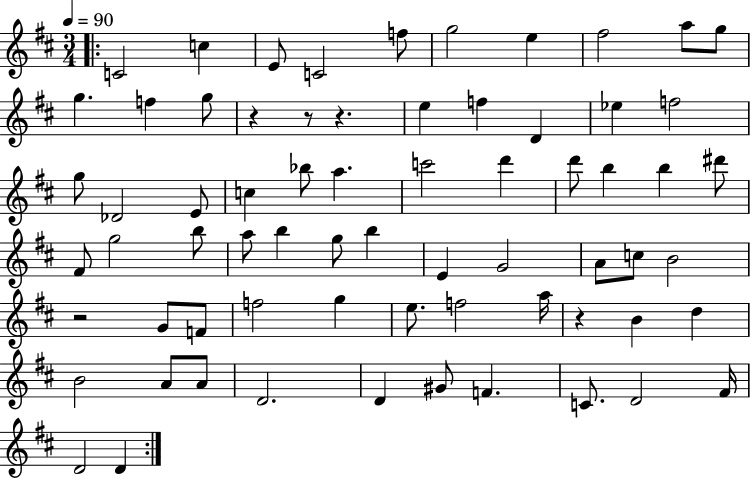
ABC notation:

X:1
T:
M:3/4
L:1/8
Q:1/4=90
K:D
|: =C4 =c2 | E =C4 =f | g4 e2 | f4 a g |
g3 =f2 g | z2 z z3 | e2 =f2 D2 | _e2 =f4 |
g _D4 E | =c2 _b a3 | =c'4 d'2 | d' b2 b2 ^d' |
F g4 b | a b2 g b2 | E2 G4 | A =c B4 |
z4 G =F | =f4 g2 | e3/2 =f4 a/2 | z2 B2 d2 |
B4 A A | D6 | D2 ^G =F3 | =C3/2 D4 F/2 |
D4 D2 :|